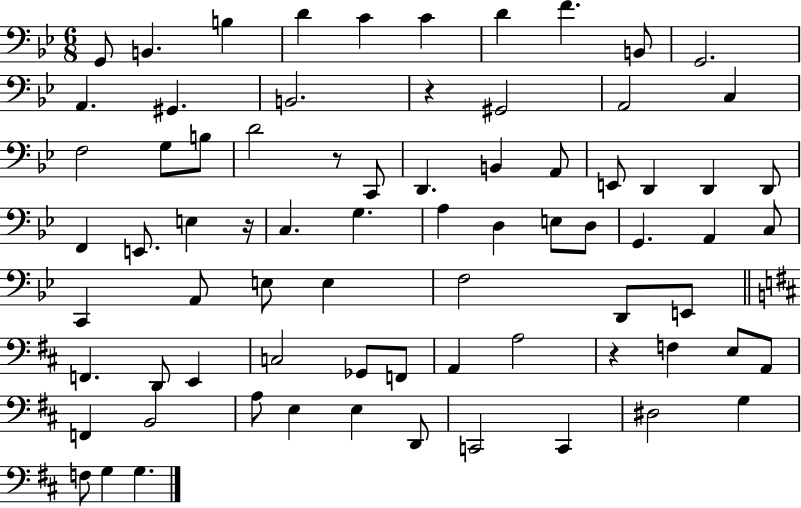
G2/e B2/q. B3/q D4/q C4/q C4/q D4/q F4/q. B2/e G2/h. A2/q. G#2/q. B2/h. R/q G#2/h A2/h C3/q F3/h G3/e B3/e D4/h R/e C2/e D2/q. B2/q A2/e E2/e D2/q D2/q D2/e F2/q E2/e. E3/q R/s C3/q. G3/q. A3/q D3/q E3/e D3/e G2/q. A2/q C3/e C2/q A2/e E3/e E3/q F3/h D2/e E2/e F2/q. D2/e E2/q C3/h Gb2/e F2/e A2/q A3/h R/q F3/q E3/e A2/e F2/q B2/h A3/e E3/q E3/q D2/e C2/h C2/q D#3/h G3/q F3/e G3/q G3/q.